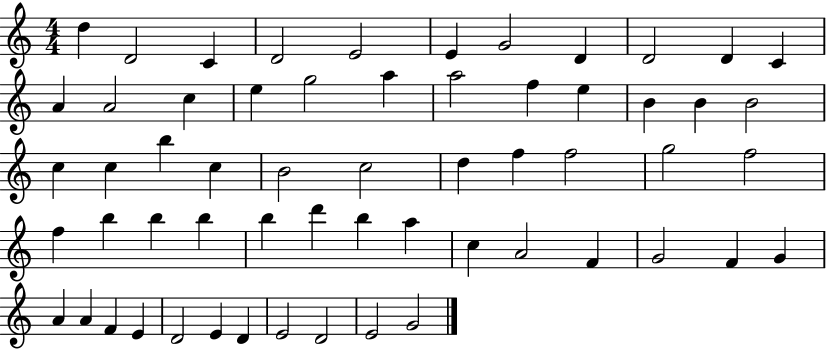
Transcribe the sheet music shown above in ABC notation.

X:1
T:
M:4/4
L:1/8
K:C
d2 D4 C2 | D4 E4 | E2 G4 D2 | D4 D2 C2 |
A2 A4 c2 | e2 g4 a2 | a4 f2 e2 | B2 B2 B4 |
c2 c2 b2 c2 | B4 c4 | d2 f2 f4 | g4 f4 |
f2 b2 b2 b2 | b2 d'2 b2 a2 | c2 A4 F2 | G4 F2 G2 |
A2 A2 F2 E2 | D4 E2 D2 | E4 D4 | E4 G4 |]